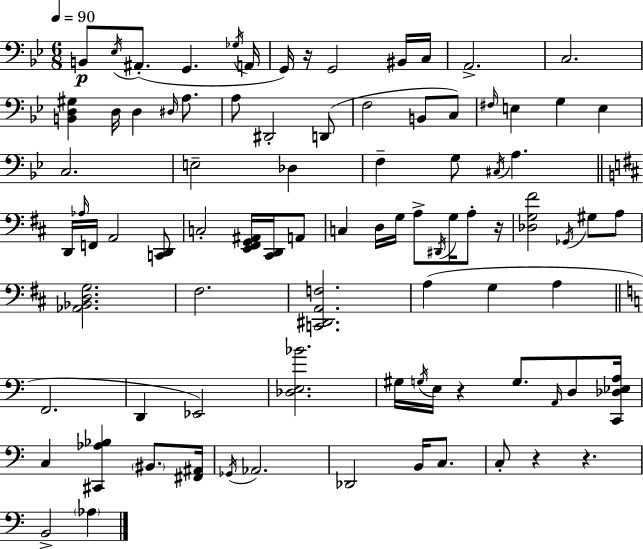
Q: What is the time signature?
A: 6/8